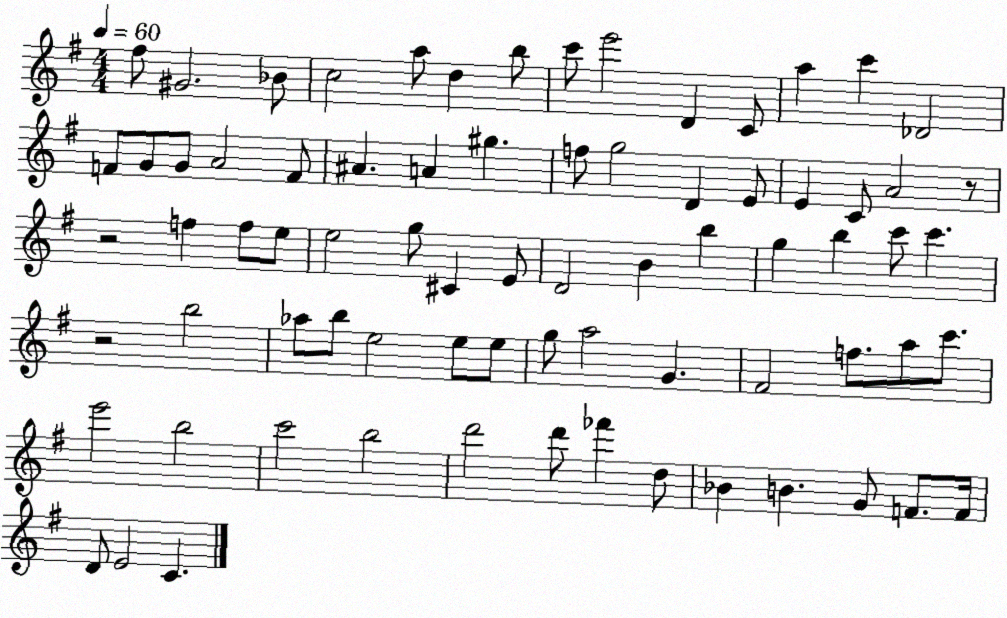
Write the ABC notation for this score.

X:1
T:
M:4/4
L:1/8
Q:1/4=60
K:G
f ^G6 _B | c4 a d2 b | c' e'4 D2 C | a2 c'2 _D4 |
=F G G A4 =F | ^A3 =A2 ^g3 | =f g4 D2 E | E2 C A4 z |
z4 =f2 =f e | e4 g ^C2 E | D4 B2 b2 | g2 b2 c' c'3 |
z4 b4 | _a b e4 e e | g a4 G3 | F4 =f3/2 a c'3/2 |
e'4 b4 | c'4 b4 | d'4 d' _f'2 d | _B2 =B3 G =F3/2 =F/2 |
D E4 C3 |]